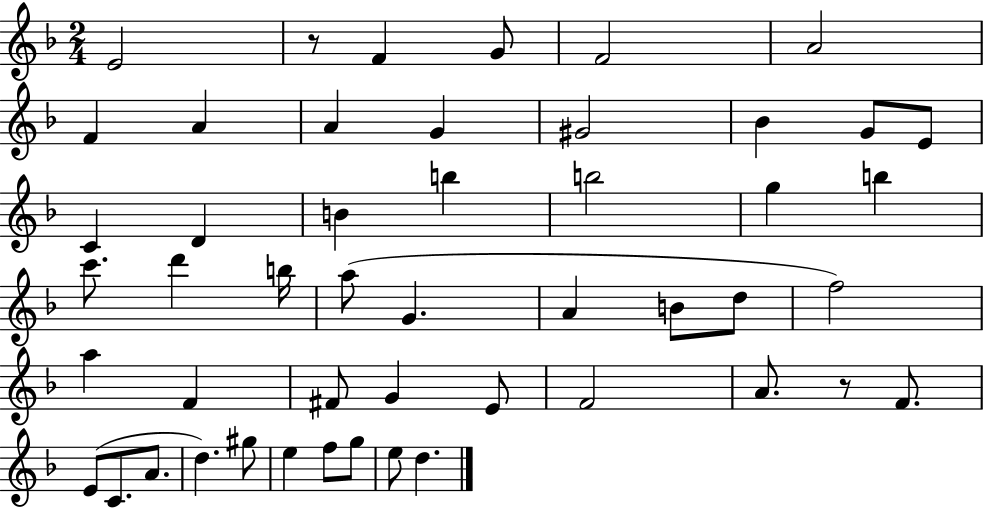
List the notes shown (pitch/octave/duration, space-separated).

E4/h R/e F4/q G4/e F4/h A4/h F4/q A4/q A4/q G4/q G#4/h Bb4/q G4/e E4/e C4/q D4/q B4/q B5/q B5/h G5/q B5/q C6/e. D6/q B5/s A5/e G4/q. A4/q B4/e D5/e F5/h A5/q F4/q F#4/e G4/q E4/e F4/h A4/e. R/e F4/e. E4/e C4/e. A4/e. D5/q. G#5/e E5/q F5/e G5/e E5/e D5/q.